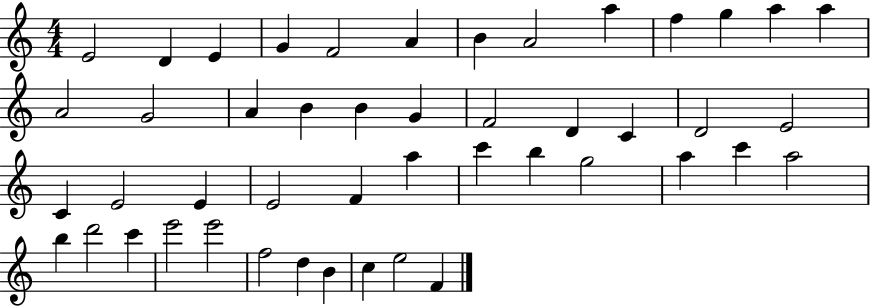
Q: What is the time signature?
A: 4/4